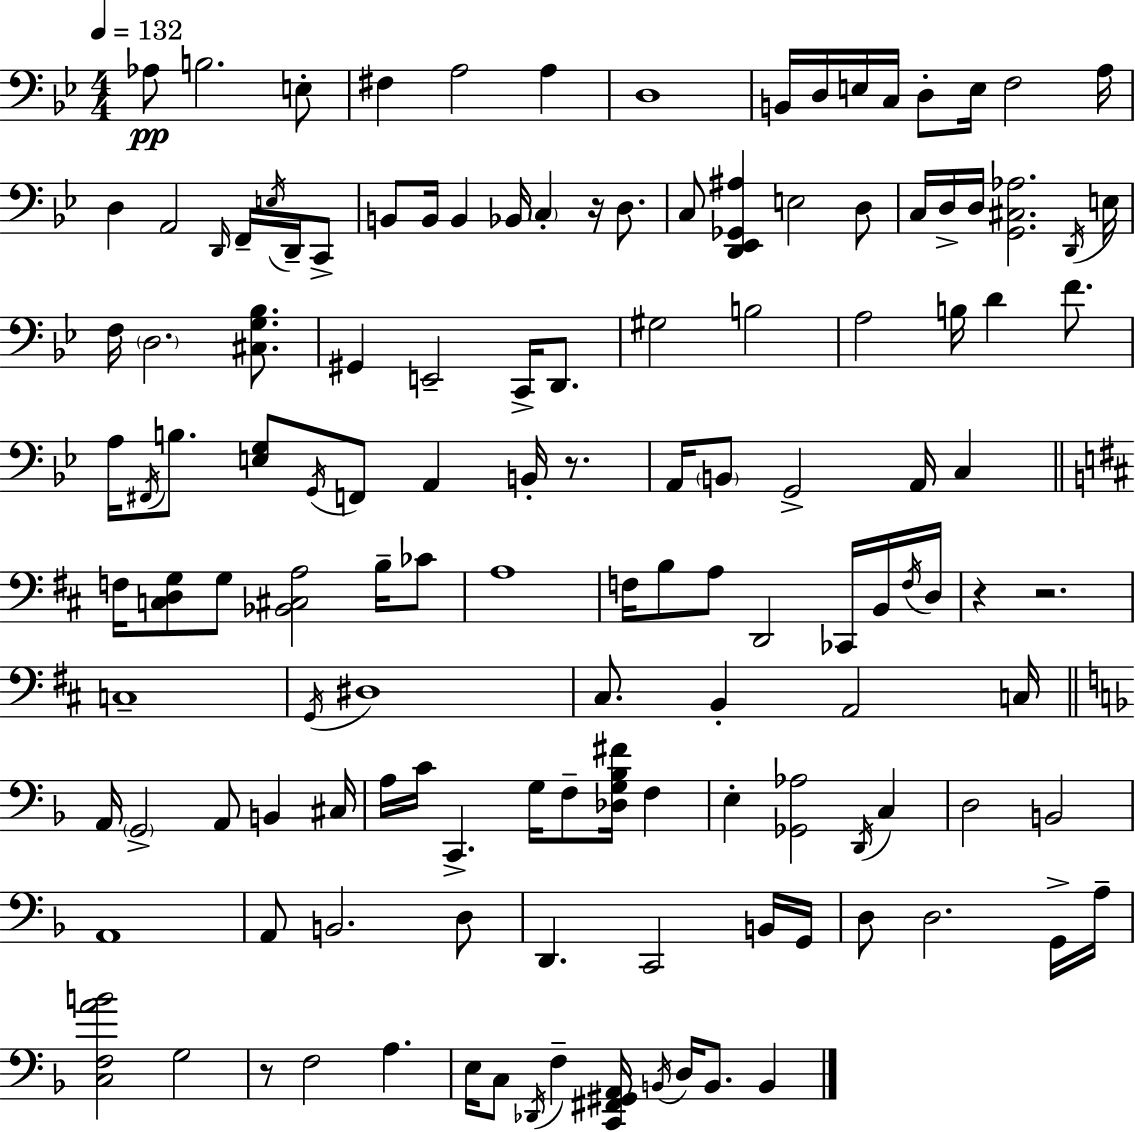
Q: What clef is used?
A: bass